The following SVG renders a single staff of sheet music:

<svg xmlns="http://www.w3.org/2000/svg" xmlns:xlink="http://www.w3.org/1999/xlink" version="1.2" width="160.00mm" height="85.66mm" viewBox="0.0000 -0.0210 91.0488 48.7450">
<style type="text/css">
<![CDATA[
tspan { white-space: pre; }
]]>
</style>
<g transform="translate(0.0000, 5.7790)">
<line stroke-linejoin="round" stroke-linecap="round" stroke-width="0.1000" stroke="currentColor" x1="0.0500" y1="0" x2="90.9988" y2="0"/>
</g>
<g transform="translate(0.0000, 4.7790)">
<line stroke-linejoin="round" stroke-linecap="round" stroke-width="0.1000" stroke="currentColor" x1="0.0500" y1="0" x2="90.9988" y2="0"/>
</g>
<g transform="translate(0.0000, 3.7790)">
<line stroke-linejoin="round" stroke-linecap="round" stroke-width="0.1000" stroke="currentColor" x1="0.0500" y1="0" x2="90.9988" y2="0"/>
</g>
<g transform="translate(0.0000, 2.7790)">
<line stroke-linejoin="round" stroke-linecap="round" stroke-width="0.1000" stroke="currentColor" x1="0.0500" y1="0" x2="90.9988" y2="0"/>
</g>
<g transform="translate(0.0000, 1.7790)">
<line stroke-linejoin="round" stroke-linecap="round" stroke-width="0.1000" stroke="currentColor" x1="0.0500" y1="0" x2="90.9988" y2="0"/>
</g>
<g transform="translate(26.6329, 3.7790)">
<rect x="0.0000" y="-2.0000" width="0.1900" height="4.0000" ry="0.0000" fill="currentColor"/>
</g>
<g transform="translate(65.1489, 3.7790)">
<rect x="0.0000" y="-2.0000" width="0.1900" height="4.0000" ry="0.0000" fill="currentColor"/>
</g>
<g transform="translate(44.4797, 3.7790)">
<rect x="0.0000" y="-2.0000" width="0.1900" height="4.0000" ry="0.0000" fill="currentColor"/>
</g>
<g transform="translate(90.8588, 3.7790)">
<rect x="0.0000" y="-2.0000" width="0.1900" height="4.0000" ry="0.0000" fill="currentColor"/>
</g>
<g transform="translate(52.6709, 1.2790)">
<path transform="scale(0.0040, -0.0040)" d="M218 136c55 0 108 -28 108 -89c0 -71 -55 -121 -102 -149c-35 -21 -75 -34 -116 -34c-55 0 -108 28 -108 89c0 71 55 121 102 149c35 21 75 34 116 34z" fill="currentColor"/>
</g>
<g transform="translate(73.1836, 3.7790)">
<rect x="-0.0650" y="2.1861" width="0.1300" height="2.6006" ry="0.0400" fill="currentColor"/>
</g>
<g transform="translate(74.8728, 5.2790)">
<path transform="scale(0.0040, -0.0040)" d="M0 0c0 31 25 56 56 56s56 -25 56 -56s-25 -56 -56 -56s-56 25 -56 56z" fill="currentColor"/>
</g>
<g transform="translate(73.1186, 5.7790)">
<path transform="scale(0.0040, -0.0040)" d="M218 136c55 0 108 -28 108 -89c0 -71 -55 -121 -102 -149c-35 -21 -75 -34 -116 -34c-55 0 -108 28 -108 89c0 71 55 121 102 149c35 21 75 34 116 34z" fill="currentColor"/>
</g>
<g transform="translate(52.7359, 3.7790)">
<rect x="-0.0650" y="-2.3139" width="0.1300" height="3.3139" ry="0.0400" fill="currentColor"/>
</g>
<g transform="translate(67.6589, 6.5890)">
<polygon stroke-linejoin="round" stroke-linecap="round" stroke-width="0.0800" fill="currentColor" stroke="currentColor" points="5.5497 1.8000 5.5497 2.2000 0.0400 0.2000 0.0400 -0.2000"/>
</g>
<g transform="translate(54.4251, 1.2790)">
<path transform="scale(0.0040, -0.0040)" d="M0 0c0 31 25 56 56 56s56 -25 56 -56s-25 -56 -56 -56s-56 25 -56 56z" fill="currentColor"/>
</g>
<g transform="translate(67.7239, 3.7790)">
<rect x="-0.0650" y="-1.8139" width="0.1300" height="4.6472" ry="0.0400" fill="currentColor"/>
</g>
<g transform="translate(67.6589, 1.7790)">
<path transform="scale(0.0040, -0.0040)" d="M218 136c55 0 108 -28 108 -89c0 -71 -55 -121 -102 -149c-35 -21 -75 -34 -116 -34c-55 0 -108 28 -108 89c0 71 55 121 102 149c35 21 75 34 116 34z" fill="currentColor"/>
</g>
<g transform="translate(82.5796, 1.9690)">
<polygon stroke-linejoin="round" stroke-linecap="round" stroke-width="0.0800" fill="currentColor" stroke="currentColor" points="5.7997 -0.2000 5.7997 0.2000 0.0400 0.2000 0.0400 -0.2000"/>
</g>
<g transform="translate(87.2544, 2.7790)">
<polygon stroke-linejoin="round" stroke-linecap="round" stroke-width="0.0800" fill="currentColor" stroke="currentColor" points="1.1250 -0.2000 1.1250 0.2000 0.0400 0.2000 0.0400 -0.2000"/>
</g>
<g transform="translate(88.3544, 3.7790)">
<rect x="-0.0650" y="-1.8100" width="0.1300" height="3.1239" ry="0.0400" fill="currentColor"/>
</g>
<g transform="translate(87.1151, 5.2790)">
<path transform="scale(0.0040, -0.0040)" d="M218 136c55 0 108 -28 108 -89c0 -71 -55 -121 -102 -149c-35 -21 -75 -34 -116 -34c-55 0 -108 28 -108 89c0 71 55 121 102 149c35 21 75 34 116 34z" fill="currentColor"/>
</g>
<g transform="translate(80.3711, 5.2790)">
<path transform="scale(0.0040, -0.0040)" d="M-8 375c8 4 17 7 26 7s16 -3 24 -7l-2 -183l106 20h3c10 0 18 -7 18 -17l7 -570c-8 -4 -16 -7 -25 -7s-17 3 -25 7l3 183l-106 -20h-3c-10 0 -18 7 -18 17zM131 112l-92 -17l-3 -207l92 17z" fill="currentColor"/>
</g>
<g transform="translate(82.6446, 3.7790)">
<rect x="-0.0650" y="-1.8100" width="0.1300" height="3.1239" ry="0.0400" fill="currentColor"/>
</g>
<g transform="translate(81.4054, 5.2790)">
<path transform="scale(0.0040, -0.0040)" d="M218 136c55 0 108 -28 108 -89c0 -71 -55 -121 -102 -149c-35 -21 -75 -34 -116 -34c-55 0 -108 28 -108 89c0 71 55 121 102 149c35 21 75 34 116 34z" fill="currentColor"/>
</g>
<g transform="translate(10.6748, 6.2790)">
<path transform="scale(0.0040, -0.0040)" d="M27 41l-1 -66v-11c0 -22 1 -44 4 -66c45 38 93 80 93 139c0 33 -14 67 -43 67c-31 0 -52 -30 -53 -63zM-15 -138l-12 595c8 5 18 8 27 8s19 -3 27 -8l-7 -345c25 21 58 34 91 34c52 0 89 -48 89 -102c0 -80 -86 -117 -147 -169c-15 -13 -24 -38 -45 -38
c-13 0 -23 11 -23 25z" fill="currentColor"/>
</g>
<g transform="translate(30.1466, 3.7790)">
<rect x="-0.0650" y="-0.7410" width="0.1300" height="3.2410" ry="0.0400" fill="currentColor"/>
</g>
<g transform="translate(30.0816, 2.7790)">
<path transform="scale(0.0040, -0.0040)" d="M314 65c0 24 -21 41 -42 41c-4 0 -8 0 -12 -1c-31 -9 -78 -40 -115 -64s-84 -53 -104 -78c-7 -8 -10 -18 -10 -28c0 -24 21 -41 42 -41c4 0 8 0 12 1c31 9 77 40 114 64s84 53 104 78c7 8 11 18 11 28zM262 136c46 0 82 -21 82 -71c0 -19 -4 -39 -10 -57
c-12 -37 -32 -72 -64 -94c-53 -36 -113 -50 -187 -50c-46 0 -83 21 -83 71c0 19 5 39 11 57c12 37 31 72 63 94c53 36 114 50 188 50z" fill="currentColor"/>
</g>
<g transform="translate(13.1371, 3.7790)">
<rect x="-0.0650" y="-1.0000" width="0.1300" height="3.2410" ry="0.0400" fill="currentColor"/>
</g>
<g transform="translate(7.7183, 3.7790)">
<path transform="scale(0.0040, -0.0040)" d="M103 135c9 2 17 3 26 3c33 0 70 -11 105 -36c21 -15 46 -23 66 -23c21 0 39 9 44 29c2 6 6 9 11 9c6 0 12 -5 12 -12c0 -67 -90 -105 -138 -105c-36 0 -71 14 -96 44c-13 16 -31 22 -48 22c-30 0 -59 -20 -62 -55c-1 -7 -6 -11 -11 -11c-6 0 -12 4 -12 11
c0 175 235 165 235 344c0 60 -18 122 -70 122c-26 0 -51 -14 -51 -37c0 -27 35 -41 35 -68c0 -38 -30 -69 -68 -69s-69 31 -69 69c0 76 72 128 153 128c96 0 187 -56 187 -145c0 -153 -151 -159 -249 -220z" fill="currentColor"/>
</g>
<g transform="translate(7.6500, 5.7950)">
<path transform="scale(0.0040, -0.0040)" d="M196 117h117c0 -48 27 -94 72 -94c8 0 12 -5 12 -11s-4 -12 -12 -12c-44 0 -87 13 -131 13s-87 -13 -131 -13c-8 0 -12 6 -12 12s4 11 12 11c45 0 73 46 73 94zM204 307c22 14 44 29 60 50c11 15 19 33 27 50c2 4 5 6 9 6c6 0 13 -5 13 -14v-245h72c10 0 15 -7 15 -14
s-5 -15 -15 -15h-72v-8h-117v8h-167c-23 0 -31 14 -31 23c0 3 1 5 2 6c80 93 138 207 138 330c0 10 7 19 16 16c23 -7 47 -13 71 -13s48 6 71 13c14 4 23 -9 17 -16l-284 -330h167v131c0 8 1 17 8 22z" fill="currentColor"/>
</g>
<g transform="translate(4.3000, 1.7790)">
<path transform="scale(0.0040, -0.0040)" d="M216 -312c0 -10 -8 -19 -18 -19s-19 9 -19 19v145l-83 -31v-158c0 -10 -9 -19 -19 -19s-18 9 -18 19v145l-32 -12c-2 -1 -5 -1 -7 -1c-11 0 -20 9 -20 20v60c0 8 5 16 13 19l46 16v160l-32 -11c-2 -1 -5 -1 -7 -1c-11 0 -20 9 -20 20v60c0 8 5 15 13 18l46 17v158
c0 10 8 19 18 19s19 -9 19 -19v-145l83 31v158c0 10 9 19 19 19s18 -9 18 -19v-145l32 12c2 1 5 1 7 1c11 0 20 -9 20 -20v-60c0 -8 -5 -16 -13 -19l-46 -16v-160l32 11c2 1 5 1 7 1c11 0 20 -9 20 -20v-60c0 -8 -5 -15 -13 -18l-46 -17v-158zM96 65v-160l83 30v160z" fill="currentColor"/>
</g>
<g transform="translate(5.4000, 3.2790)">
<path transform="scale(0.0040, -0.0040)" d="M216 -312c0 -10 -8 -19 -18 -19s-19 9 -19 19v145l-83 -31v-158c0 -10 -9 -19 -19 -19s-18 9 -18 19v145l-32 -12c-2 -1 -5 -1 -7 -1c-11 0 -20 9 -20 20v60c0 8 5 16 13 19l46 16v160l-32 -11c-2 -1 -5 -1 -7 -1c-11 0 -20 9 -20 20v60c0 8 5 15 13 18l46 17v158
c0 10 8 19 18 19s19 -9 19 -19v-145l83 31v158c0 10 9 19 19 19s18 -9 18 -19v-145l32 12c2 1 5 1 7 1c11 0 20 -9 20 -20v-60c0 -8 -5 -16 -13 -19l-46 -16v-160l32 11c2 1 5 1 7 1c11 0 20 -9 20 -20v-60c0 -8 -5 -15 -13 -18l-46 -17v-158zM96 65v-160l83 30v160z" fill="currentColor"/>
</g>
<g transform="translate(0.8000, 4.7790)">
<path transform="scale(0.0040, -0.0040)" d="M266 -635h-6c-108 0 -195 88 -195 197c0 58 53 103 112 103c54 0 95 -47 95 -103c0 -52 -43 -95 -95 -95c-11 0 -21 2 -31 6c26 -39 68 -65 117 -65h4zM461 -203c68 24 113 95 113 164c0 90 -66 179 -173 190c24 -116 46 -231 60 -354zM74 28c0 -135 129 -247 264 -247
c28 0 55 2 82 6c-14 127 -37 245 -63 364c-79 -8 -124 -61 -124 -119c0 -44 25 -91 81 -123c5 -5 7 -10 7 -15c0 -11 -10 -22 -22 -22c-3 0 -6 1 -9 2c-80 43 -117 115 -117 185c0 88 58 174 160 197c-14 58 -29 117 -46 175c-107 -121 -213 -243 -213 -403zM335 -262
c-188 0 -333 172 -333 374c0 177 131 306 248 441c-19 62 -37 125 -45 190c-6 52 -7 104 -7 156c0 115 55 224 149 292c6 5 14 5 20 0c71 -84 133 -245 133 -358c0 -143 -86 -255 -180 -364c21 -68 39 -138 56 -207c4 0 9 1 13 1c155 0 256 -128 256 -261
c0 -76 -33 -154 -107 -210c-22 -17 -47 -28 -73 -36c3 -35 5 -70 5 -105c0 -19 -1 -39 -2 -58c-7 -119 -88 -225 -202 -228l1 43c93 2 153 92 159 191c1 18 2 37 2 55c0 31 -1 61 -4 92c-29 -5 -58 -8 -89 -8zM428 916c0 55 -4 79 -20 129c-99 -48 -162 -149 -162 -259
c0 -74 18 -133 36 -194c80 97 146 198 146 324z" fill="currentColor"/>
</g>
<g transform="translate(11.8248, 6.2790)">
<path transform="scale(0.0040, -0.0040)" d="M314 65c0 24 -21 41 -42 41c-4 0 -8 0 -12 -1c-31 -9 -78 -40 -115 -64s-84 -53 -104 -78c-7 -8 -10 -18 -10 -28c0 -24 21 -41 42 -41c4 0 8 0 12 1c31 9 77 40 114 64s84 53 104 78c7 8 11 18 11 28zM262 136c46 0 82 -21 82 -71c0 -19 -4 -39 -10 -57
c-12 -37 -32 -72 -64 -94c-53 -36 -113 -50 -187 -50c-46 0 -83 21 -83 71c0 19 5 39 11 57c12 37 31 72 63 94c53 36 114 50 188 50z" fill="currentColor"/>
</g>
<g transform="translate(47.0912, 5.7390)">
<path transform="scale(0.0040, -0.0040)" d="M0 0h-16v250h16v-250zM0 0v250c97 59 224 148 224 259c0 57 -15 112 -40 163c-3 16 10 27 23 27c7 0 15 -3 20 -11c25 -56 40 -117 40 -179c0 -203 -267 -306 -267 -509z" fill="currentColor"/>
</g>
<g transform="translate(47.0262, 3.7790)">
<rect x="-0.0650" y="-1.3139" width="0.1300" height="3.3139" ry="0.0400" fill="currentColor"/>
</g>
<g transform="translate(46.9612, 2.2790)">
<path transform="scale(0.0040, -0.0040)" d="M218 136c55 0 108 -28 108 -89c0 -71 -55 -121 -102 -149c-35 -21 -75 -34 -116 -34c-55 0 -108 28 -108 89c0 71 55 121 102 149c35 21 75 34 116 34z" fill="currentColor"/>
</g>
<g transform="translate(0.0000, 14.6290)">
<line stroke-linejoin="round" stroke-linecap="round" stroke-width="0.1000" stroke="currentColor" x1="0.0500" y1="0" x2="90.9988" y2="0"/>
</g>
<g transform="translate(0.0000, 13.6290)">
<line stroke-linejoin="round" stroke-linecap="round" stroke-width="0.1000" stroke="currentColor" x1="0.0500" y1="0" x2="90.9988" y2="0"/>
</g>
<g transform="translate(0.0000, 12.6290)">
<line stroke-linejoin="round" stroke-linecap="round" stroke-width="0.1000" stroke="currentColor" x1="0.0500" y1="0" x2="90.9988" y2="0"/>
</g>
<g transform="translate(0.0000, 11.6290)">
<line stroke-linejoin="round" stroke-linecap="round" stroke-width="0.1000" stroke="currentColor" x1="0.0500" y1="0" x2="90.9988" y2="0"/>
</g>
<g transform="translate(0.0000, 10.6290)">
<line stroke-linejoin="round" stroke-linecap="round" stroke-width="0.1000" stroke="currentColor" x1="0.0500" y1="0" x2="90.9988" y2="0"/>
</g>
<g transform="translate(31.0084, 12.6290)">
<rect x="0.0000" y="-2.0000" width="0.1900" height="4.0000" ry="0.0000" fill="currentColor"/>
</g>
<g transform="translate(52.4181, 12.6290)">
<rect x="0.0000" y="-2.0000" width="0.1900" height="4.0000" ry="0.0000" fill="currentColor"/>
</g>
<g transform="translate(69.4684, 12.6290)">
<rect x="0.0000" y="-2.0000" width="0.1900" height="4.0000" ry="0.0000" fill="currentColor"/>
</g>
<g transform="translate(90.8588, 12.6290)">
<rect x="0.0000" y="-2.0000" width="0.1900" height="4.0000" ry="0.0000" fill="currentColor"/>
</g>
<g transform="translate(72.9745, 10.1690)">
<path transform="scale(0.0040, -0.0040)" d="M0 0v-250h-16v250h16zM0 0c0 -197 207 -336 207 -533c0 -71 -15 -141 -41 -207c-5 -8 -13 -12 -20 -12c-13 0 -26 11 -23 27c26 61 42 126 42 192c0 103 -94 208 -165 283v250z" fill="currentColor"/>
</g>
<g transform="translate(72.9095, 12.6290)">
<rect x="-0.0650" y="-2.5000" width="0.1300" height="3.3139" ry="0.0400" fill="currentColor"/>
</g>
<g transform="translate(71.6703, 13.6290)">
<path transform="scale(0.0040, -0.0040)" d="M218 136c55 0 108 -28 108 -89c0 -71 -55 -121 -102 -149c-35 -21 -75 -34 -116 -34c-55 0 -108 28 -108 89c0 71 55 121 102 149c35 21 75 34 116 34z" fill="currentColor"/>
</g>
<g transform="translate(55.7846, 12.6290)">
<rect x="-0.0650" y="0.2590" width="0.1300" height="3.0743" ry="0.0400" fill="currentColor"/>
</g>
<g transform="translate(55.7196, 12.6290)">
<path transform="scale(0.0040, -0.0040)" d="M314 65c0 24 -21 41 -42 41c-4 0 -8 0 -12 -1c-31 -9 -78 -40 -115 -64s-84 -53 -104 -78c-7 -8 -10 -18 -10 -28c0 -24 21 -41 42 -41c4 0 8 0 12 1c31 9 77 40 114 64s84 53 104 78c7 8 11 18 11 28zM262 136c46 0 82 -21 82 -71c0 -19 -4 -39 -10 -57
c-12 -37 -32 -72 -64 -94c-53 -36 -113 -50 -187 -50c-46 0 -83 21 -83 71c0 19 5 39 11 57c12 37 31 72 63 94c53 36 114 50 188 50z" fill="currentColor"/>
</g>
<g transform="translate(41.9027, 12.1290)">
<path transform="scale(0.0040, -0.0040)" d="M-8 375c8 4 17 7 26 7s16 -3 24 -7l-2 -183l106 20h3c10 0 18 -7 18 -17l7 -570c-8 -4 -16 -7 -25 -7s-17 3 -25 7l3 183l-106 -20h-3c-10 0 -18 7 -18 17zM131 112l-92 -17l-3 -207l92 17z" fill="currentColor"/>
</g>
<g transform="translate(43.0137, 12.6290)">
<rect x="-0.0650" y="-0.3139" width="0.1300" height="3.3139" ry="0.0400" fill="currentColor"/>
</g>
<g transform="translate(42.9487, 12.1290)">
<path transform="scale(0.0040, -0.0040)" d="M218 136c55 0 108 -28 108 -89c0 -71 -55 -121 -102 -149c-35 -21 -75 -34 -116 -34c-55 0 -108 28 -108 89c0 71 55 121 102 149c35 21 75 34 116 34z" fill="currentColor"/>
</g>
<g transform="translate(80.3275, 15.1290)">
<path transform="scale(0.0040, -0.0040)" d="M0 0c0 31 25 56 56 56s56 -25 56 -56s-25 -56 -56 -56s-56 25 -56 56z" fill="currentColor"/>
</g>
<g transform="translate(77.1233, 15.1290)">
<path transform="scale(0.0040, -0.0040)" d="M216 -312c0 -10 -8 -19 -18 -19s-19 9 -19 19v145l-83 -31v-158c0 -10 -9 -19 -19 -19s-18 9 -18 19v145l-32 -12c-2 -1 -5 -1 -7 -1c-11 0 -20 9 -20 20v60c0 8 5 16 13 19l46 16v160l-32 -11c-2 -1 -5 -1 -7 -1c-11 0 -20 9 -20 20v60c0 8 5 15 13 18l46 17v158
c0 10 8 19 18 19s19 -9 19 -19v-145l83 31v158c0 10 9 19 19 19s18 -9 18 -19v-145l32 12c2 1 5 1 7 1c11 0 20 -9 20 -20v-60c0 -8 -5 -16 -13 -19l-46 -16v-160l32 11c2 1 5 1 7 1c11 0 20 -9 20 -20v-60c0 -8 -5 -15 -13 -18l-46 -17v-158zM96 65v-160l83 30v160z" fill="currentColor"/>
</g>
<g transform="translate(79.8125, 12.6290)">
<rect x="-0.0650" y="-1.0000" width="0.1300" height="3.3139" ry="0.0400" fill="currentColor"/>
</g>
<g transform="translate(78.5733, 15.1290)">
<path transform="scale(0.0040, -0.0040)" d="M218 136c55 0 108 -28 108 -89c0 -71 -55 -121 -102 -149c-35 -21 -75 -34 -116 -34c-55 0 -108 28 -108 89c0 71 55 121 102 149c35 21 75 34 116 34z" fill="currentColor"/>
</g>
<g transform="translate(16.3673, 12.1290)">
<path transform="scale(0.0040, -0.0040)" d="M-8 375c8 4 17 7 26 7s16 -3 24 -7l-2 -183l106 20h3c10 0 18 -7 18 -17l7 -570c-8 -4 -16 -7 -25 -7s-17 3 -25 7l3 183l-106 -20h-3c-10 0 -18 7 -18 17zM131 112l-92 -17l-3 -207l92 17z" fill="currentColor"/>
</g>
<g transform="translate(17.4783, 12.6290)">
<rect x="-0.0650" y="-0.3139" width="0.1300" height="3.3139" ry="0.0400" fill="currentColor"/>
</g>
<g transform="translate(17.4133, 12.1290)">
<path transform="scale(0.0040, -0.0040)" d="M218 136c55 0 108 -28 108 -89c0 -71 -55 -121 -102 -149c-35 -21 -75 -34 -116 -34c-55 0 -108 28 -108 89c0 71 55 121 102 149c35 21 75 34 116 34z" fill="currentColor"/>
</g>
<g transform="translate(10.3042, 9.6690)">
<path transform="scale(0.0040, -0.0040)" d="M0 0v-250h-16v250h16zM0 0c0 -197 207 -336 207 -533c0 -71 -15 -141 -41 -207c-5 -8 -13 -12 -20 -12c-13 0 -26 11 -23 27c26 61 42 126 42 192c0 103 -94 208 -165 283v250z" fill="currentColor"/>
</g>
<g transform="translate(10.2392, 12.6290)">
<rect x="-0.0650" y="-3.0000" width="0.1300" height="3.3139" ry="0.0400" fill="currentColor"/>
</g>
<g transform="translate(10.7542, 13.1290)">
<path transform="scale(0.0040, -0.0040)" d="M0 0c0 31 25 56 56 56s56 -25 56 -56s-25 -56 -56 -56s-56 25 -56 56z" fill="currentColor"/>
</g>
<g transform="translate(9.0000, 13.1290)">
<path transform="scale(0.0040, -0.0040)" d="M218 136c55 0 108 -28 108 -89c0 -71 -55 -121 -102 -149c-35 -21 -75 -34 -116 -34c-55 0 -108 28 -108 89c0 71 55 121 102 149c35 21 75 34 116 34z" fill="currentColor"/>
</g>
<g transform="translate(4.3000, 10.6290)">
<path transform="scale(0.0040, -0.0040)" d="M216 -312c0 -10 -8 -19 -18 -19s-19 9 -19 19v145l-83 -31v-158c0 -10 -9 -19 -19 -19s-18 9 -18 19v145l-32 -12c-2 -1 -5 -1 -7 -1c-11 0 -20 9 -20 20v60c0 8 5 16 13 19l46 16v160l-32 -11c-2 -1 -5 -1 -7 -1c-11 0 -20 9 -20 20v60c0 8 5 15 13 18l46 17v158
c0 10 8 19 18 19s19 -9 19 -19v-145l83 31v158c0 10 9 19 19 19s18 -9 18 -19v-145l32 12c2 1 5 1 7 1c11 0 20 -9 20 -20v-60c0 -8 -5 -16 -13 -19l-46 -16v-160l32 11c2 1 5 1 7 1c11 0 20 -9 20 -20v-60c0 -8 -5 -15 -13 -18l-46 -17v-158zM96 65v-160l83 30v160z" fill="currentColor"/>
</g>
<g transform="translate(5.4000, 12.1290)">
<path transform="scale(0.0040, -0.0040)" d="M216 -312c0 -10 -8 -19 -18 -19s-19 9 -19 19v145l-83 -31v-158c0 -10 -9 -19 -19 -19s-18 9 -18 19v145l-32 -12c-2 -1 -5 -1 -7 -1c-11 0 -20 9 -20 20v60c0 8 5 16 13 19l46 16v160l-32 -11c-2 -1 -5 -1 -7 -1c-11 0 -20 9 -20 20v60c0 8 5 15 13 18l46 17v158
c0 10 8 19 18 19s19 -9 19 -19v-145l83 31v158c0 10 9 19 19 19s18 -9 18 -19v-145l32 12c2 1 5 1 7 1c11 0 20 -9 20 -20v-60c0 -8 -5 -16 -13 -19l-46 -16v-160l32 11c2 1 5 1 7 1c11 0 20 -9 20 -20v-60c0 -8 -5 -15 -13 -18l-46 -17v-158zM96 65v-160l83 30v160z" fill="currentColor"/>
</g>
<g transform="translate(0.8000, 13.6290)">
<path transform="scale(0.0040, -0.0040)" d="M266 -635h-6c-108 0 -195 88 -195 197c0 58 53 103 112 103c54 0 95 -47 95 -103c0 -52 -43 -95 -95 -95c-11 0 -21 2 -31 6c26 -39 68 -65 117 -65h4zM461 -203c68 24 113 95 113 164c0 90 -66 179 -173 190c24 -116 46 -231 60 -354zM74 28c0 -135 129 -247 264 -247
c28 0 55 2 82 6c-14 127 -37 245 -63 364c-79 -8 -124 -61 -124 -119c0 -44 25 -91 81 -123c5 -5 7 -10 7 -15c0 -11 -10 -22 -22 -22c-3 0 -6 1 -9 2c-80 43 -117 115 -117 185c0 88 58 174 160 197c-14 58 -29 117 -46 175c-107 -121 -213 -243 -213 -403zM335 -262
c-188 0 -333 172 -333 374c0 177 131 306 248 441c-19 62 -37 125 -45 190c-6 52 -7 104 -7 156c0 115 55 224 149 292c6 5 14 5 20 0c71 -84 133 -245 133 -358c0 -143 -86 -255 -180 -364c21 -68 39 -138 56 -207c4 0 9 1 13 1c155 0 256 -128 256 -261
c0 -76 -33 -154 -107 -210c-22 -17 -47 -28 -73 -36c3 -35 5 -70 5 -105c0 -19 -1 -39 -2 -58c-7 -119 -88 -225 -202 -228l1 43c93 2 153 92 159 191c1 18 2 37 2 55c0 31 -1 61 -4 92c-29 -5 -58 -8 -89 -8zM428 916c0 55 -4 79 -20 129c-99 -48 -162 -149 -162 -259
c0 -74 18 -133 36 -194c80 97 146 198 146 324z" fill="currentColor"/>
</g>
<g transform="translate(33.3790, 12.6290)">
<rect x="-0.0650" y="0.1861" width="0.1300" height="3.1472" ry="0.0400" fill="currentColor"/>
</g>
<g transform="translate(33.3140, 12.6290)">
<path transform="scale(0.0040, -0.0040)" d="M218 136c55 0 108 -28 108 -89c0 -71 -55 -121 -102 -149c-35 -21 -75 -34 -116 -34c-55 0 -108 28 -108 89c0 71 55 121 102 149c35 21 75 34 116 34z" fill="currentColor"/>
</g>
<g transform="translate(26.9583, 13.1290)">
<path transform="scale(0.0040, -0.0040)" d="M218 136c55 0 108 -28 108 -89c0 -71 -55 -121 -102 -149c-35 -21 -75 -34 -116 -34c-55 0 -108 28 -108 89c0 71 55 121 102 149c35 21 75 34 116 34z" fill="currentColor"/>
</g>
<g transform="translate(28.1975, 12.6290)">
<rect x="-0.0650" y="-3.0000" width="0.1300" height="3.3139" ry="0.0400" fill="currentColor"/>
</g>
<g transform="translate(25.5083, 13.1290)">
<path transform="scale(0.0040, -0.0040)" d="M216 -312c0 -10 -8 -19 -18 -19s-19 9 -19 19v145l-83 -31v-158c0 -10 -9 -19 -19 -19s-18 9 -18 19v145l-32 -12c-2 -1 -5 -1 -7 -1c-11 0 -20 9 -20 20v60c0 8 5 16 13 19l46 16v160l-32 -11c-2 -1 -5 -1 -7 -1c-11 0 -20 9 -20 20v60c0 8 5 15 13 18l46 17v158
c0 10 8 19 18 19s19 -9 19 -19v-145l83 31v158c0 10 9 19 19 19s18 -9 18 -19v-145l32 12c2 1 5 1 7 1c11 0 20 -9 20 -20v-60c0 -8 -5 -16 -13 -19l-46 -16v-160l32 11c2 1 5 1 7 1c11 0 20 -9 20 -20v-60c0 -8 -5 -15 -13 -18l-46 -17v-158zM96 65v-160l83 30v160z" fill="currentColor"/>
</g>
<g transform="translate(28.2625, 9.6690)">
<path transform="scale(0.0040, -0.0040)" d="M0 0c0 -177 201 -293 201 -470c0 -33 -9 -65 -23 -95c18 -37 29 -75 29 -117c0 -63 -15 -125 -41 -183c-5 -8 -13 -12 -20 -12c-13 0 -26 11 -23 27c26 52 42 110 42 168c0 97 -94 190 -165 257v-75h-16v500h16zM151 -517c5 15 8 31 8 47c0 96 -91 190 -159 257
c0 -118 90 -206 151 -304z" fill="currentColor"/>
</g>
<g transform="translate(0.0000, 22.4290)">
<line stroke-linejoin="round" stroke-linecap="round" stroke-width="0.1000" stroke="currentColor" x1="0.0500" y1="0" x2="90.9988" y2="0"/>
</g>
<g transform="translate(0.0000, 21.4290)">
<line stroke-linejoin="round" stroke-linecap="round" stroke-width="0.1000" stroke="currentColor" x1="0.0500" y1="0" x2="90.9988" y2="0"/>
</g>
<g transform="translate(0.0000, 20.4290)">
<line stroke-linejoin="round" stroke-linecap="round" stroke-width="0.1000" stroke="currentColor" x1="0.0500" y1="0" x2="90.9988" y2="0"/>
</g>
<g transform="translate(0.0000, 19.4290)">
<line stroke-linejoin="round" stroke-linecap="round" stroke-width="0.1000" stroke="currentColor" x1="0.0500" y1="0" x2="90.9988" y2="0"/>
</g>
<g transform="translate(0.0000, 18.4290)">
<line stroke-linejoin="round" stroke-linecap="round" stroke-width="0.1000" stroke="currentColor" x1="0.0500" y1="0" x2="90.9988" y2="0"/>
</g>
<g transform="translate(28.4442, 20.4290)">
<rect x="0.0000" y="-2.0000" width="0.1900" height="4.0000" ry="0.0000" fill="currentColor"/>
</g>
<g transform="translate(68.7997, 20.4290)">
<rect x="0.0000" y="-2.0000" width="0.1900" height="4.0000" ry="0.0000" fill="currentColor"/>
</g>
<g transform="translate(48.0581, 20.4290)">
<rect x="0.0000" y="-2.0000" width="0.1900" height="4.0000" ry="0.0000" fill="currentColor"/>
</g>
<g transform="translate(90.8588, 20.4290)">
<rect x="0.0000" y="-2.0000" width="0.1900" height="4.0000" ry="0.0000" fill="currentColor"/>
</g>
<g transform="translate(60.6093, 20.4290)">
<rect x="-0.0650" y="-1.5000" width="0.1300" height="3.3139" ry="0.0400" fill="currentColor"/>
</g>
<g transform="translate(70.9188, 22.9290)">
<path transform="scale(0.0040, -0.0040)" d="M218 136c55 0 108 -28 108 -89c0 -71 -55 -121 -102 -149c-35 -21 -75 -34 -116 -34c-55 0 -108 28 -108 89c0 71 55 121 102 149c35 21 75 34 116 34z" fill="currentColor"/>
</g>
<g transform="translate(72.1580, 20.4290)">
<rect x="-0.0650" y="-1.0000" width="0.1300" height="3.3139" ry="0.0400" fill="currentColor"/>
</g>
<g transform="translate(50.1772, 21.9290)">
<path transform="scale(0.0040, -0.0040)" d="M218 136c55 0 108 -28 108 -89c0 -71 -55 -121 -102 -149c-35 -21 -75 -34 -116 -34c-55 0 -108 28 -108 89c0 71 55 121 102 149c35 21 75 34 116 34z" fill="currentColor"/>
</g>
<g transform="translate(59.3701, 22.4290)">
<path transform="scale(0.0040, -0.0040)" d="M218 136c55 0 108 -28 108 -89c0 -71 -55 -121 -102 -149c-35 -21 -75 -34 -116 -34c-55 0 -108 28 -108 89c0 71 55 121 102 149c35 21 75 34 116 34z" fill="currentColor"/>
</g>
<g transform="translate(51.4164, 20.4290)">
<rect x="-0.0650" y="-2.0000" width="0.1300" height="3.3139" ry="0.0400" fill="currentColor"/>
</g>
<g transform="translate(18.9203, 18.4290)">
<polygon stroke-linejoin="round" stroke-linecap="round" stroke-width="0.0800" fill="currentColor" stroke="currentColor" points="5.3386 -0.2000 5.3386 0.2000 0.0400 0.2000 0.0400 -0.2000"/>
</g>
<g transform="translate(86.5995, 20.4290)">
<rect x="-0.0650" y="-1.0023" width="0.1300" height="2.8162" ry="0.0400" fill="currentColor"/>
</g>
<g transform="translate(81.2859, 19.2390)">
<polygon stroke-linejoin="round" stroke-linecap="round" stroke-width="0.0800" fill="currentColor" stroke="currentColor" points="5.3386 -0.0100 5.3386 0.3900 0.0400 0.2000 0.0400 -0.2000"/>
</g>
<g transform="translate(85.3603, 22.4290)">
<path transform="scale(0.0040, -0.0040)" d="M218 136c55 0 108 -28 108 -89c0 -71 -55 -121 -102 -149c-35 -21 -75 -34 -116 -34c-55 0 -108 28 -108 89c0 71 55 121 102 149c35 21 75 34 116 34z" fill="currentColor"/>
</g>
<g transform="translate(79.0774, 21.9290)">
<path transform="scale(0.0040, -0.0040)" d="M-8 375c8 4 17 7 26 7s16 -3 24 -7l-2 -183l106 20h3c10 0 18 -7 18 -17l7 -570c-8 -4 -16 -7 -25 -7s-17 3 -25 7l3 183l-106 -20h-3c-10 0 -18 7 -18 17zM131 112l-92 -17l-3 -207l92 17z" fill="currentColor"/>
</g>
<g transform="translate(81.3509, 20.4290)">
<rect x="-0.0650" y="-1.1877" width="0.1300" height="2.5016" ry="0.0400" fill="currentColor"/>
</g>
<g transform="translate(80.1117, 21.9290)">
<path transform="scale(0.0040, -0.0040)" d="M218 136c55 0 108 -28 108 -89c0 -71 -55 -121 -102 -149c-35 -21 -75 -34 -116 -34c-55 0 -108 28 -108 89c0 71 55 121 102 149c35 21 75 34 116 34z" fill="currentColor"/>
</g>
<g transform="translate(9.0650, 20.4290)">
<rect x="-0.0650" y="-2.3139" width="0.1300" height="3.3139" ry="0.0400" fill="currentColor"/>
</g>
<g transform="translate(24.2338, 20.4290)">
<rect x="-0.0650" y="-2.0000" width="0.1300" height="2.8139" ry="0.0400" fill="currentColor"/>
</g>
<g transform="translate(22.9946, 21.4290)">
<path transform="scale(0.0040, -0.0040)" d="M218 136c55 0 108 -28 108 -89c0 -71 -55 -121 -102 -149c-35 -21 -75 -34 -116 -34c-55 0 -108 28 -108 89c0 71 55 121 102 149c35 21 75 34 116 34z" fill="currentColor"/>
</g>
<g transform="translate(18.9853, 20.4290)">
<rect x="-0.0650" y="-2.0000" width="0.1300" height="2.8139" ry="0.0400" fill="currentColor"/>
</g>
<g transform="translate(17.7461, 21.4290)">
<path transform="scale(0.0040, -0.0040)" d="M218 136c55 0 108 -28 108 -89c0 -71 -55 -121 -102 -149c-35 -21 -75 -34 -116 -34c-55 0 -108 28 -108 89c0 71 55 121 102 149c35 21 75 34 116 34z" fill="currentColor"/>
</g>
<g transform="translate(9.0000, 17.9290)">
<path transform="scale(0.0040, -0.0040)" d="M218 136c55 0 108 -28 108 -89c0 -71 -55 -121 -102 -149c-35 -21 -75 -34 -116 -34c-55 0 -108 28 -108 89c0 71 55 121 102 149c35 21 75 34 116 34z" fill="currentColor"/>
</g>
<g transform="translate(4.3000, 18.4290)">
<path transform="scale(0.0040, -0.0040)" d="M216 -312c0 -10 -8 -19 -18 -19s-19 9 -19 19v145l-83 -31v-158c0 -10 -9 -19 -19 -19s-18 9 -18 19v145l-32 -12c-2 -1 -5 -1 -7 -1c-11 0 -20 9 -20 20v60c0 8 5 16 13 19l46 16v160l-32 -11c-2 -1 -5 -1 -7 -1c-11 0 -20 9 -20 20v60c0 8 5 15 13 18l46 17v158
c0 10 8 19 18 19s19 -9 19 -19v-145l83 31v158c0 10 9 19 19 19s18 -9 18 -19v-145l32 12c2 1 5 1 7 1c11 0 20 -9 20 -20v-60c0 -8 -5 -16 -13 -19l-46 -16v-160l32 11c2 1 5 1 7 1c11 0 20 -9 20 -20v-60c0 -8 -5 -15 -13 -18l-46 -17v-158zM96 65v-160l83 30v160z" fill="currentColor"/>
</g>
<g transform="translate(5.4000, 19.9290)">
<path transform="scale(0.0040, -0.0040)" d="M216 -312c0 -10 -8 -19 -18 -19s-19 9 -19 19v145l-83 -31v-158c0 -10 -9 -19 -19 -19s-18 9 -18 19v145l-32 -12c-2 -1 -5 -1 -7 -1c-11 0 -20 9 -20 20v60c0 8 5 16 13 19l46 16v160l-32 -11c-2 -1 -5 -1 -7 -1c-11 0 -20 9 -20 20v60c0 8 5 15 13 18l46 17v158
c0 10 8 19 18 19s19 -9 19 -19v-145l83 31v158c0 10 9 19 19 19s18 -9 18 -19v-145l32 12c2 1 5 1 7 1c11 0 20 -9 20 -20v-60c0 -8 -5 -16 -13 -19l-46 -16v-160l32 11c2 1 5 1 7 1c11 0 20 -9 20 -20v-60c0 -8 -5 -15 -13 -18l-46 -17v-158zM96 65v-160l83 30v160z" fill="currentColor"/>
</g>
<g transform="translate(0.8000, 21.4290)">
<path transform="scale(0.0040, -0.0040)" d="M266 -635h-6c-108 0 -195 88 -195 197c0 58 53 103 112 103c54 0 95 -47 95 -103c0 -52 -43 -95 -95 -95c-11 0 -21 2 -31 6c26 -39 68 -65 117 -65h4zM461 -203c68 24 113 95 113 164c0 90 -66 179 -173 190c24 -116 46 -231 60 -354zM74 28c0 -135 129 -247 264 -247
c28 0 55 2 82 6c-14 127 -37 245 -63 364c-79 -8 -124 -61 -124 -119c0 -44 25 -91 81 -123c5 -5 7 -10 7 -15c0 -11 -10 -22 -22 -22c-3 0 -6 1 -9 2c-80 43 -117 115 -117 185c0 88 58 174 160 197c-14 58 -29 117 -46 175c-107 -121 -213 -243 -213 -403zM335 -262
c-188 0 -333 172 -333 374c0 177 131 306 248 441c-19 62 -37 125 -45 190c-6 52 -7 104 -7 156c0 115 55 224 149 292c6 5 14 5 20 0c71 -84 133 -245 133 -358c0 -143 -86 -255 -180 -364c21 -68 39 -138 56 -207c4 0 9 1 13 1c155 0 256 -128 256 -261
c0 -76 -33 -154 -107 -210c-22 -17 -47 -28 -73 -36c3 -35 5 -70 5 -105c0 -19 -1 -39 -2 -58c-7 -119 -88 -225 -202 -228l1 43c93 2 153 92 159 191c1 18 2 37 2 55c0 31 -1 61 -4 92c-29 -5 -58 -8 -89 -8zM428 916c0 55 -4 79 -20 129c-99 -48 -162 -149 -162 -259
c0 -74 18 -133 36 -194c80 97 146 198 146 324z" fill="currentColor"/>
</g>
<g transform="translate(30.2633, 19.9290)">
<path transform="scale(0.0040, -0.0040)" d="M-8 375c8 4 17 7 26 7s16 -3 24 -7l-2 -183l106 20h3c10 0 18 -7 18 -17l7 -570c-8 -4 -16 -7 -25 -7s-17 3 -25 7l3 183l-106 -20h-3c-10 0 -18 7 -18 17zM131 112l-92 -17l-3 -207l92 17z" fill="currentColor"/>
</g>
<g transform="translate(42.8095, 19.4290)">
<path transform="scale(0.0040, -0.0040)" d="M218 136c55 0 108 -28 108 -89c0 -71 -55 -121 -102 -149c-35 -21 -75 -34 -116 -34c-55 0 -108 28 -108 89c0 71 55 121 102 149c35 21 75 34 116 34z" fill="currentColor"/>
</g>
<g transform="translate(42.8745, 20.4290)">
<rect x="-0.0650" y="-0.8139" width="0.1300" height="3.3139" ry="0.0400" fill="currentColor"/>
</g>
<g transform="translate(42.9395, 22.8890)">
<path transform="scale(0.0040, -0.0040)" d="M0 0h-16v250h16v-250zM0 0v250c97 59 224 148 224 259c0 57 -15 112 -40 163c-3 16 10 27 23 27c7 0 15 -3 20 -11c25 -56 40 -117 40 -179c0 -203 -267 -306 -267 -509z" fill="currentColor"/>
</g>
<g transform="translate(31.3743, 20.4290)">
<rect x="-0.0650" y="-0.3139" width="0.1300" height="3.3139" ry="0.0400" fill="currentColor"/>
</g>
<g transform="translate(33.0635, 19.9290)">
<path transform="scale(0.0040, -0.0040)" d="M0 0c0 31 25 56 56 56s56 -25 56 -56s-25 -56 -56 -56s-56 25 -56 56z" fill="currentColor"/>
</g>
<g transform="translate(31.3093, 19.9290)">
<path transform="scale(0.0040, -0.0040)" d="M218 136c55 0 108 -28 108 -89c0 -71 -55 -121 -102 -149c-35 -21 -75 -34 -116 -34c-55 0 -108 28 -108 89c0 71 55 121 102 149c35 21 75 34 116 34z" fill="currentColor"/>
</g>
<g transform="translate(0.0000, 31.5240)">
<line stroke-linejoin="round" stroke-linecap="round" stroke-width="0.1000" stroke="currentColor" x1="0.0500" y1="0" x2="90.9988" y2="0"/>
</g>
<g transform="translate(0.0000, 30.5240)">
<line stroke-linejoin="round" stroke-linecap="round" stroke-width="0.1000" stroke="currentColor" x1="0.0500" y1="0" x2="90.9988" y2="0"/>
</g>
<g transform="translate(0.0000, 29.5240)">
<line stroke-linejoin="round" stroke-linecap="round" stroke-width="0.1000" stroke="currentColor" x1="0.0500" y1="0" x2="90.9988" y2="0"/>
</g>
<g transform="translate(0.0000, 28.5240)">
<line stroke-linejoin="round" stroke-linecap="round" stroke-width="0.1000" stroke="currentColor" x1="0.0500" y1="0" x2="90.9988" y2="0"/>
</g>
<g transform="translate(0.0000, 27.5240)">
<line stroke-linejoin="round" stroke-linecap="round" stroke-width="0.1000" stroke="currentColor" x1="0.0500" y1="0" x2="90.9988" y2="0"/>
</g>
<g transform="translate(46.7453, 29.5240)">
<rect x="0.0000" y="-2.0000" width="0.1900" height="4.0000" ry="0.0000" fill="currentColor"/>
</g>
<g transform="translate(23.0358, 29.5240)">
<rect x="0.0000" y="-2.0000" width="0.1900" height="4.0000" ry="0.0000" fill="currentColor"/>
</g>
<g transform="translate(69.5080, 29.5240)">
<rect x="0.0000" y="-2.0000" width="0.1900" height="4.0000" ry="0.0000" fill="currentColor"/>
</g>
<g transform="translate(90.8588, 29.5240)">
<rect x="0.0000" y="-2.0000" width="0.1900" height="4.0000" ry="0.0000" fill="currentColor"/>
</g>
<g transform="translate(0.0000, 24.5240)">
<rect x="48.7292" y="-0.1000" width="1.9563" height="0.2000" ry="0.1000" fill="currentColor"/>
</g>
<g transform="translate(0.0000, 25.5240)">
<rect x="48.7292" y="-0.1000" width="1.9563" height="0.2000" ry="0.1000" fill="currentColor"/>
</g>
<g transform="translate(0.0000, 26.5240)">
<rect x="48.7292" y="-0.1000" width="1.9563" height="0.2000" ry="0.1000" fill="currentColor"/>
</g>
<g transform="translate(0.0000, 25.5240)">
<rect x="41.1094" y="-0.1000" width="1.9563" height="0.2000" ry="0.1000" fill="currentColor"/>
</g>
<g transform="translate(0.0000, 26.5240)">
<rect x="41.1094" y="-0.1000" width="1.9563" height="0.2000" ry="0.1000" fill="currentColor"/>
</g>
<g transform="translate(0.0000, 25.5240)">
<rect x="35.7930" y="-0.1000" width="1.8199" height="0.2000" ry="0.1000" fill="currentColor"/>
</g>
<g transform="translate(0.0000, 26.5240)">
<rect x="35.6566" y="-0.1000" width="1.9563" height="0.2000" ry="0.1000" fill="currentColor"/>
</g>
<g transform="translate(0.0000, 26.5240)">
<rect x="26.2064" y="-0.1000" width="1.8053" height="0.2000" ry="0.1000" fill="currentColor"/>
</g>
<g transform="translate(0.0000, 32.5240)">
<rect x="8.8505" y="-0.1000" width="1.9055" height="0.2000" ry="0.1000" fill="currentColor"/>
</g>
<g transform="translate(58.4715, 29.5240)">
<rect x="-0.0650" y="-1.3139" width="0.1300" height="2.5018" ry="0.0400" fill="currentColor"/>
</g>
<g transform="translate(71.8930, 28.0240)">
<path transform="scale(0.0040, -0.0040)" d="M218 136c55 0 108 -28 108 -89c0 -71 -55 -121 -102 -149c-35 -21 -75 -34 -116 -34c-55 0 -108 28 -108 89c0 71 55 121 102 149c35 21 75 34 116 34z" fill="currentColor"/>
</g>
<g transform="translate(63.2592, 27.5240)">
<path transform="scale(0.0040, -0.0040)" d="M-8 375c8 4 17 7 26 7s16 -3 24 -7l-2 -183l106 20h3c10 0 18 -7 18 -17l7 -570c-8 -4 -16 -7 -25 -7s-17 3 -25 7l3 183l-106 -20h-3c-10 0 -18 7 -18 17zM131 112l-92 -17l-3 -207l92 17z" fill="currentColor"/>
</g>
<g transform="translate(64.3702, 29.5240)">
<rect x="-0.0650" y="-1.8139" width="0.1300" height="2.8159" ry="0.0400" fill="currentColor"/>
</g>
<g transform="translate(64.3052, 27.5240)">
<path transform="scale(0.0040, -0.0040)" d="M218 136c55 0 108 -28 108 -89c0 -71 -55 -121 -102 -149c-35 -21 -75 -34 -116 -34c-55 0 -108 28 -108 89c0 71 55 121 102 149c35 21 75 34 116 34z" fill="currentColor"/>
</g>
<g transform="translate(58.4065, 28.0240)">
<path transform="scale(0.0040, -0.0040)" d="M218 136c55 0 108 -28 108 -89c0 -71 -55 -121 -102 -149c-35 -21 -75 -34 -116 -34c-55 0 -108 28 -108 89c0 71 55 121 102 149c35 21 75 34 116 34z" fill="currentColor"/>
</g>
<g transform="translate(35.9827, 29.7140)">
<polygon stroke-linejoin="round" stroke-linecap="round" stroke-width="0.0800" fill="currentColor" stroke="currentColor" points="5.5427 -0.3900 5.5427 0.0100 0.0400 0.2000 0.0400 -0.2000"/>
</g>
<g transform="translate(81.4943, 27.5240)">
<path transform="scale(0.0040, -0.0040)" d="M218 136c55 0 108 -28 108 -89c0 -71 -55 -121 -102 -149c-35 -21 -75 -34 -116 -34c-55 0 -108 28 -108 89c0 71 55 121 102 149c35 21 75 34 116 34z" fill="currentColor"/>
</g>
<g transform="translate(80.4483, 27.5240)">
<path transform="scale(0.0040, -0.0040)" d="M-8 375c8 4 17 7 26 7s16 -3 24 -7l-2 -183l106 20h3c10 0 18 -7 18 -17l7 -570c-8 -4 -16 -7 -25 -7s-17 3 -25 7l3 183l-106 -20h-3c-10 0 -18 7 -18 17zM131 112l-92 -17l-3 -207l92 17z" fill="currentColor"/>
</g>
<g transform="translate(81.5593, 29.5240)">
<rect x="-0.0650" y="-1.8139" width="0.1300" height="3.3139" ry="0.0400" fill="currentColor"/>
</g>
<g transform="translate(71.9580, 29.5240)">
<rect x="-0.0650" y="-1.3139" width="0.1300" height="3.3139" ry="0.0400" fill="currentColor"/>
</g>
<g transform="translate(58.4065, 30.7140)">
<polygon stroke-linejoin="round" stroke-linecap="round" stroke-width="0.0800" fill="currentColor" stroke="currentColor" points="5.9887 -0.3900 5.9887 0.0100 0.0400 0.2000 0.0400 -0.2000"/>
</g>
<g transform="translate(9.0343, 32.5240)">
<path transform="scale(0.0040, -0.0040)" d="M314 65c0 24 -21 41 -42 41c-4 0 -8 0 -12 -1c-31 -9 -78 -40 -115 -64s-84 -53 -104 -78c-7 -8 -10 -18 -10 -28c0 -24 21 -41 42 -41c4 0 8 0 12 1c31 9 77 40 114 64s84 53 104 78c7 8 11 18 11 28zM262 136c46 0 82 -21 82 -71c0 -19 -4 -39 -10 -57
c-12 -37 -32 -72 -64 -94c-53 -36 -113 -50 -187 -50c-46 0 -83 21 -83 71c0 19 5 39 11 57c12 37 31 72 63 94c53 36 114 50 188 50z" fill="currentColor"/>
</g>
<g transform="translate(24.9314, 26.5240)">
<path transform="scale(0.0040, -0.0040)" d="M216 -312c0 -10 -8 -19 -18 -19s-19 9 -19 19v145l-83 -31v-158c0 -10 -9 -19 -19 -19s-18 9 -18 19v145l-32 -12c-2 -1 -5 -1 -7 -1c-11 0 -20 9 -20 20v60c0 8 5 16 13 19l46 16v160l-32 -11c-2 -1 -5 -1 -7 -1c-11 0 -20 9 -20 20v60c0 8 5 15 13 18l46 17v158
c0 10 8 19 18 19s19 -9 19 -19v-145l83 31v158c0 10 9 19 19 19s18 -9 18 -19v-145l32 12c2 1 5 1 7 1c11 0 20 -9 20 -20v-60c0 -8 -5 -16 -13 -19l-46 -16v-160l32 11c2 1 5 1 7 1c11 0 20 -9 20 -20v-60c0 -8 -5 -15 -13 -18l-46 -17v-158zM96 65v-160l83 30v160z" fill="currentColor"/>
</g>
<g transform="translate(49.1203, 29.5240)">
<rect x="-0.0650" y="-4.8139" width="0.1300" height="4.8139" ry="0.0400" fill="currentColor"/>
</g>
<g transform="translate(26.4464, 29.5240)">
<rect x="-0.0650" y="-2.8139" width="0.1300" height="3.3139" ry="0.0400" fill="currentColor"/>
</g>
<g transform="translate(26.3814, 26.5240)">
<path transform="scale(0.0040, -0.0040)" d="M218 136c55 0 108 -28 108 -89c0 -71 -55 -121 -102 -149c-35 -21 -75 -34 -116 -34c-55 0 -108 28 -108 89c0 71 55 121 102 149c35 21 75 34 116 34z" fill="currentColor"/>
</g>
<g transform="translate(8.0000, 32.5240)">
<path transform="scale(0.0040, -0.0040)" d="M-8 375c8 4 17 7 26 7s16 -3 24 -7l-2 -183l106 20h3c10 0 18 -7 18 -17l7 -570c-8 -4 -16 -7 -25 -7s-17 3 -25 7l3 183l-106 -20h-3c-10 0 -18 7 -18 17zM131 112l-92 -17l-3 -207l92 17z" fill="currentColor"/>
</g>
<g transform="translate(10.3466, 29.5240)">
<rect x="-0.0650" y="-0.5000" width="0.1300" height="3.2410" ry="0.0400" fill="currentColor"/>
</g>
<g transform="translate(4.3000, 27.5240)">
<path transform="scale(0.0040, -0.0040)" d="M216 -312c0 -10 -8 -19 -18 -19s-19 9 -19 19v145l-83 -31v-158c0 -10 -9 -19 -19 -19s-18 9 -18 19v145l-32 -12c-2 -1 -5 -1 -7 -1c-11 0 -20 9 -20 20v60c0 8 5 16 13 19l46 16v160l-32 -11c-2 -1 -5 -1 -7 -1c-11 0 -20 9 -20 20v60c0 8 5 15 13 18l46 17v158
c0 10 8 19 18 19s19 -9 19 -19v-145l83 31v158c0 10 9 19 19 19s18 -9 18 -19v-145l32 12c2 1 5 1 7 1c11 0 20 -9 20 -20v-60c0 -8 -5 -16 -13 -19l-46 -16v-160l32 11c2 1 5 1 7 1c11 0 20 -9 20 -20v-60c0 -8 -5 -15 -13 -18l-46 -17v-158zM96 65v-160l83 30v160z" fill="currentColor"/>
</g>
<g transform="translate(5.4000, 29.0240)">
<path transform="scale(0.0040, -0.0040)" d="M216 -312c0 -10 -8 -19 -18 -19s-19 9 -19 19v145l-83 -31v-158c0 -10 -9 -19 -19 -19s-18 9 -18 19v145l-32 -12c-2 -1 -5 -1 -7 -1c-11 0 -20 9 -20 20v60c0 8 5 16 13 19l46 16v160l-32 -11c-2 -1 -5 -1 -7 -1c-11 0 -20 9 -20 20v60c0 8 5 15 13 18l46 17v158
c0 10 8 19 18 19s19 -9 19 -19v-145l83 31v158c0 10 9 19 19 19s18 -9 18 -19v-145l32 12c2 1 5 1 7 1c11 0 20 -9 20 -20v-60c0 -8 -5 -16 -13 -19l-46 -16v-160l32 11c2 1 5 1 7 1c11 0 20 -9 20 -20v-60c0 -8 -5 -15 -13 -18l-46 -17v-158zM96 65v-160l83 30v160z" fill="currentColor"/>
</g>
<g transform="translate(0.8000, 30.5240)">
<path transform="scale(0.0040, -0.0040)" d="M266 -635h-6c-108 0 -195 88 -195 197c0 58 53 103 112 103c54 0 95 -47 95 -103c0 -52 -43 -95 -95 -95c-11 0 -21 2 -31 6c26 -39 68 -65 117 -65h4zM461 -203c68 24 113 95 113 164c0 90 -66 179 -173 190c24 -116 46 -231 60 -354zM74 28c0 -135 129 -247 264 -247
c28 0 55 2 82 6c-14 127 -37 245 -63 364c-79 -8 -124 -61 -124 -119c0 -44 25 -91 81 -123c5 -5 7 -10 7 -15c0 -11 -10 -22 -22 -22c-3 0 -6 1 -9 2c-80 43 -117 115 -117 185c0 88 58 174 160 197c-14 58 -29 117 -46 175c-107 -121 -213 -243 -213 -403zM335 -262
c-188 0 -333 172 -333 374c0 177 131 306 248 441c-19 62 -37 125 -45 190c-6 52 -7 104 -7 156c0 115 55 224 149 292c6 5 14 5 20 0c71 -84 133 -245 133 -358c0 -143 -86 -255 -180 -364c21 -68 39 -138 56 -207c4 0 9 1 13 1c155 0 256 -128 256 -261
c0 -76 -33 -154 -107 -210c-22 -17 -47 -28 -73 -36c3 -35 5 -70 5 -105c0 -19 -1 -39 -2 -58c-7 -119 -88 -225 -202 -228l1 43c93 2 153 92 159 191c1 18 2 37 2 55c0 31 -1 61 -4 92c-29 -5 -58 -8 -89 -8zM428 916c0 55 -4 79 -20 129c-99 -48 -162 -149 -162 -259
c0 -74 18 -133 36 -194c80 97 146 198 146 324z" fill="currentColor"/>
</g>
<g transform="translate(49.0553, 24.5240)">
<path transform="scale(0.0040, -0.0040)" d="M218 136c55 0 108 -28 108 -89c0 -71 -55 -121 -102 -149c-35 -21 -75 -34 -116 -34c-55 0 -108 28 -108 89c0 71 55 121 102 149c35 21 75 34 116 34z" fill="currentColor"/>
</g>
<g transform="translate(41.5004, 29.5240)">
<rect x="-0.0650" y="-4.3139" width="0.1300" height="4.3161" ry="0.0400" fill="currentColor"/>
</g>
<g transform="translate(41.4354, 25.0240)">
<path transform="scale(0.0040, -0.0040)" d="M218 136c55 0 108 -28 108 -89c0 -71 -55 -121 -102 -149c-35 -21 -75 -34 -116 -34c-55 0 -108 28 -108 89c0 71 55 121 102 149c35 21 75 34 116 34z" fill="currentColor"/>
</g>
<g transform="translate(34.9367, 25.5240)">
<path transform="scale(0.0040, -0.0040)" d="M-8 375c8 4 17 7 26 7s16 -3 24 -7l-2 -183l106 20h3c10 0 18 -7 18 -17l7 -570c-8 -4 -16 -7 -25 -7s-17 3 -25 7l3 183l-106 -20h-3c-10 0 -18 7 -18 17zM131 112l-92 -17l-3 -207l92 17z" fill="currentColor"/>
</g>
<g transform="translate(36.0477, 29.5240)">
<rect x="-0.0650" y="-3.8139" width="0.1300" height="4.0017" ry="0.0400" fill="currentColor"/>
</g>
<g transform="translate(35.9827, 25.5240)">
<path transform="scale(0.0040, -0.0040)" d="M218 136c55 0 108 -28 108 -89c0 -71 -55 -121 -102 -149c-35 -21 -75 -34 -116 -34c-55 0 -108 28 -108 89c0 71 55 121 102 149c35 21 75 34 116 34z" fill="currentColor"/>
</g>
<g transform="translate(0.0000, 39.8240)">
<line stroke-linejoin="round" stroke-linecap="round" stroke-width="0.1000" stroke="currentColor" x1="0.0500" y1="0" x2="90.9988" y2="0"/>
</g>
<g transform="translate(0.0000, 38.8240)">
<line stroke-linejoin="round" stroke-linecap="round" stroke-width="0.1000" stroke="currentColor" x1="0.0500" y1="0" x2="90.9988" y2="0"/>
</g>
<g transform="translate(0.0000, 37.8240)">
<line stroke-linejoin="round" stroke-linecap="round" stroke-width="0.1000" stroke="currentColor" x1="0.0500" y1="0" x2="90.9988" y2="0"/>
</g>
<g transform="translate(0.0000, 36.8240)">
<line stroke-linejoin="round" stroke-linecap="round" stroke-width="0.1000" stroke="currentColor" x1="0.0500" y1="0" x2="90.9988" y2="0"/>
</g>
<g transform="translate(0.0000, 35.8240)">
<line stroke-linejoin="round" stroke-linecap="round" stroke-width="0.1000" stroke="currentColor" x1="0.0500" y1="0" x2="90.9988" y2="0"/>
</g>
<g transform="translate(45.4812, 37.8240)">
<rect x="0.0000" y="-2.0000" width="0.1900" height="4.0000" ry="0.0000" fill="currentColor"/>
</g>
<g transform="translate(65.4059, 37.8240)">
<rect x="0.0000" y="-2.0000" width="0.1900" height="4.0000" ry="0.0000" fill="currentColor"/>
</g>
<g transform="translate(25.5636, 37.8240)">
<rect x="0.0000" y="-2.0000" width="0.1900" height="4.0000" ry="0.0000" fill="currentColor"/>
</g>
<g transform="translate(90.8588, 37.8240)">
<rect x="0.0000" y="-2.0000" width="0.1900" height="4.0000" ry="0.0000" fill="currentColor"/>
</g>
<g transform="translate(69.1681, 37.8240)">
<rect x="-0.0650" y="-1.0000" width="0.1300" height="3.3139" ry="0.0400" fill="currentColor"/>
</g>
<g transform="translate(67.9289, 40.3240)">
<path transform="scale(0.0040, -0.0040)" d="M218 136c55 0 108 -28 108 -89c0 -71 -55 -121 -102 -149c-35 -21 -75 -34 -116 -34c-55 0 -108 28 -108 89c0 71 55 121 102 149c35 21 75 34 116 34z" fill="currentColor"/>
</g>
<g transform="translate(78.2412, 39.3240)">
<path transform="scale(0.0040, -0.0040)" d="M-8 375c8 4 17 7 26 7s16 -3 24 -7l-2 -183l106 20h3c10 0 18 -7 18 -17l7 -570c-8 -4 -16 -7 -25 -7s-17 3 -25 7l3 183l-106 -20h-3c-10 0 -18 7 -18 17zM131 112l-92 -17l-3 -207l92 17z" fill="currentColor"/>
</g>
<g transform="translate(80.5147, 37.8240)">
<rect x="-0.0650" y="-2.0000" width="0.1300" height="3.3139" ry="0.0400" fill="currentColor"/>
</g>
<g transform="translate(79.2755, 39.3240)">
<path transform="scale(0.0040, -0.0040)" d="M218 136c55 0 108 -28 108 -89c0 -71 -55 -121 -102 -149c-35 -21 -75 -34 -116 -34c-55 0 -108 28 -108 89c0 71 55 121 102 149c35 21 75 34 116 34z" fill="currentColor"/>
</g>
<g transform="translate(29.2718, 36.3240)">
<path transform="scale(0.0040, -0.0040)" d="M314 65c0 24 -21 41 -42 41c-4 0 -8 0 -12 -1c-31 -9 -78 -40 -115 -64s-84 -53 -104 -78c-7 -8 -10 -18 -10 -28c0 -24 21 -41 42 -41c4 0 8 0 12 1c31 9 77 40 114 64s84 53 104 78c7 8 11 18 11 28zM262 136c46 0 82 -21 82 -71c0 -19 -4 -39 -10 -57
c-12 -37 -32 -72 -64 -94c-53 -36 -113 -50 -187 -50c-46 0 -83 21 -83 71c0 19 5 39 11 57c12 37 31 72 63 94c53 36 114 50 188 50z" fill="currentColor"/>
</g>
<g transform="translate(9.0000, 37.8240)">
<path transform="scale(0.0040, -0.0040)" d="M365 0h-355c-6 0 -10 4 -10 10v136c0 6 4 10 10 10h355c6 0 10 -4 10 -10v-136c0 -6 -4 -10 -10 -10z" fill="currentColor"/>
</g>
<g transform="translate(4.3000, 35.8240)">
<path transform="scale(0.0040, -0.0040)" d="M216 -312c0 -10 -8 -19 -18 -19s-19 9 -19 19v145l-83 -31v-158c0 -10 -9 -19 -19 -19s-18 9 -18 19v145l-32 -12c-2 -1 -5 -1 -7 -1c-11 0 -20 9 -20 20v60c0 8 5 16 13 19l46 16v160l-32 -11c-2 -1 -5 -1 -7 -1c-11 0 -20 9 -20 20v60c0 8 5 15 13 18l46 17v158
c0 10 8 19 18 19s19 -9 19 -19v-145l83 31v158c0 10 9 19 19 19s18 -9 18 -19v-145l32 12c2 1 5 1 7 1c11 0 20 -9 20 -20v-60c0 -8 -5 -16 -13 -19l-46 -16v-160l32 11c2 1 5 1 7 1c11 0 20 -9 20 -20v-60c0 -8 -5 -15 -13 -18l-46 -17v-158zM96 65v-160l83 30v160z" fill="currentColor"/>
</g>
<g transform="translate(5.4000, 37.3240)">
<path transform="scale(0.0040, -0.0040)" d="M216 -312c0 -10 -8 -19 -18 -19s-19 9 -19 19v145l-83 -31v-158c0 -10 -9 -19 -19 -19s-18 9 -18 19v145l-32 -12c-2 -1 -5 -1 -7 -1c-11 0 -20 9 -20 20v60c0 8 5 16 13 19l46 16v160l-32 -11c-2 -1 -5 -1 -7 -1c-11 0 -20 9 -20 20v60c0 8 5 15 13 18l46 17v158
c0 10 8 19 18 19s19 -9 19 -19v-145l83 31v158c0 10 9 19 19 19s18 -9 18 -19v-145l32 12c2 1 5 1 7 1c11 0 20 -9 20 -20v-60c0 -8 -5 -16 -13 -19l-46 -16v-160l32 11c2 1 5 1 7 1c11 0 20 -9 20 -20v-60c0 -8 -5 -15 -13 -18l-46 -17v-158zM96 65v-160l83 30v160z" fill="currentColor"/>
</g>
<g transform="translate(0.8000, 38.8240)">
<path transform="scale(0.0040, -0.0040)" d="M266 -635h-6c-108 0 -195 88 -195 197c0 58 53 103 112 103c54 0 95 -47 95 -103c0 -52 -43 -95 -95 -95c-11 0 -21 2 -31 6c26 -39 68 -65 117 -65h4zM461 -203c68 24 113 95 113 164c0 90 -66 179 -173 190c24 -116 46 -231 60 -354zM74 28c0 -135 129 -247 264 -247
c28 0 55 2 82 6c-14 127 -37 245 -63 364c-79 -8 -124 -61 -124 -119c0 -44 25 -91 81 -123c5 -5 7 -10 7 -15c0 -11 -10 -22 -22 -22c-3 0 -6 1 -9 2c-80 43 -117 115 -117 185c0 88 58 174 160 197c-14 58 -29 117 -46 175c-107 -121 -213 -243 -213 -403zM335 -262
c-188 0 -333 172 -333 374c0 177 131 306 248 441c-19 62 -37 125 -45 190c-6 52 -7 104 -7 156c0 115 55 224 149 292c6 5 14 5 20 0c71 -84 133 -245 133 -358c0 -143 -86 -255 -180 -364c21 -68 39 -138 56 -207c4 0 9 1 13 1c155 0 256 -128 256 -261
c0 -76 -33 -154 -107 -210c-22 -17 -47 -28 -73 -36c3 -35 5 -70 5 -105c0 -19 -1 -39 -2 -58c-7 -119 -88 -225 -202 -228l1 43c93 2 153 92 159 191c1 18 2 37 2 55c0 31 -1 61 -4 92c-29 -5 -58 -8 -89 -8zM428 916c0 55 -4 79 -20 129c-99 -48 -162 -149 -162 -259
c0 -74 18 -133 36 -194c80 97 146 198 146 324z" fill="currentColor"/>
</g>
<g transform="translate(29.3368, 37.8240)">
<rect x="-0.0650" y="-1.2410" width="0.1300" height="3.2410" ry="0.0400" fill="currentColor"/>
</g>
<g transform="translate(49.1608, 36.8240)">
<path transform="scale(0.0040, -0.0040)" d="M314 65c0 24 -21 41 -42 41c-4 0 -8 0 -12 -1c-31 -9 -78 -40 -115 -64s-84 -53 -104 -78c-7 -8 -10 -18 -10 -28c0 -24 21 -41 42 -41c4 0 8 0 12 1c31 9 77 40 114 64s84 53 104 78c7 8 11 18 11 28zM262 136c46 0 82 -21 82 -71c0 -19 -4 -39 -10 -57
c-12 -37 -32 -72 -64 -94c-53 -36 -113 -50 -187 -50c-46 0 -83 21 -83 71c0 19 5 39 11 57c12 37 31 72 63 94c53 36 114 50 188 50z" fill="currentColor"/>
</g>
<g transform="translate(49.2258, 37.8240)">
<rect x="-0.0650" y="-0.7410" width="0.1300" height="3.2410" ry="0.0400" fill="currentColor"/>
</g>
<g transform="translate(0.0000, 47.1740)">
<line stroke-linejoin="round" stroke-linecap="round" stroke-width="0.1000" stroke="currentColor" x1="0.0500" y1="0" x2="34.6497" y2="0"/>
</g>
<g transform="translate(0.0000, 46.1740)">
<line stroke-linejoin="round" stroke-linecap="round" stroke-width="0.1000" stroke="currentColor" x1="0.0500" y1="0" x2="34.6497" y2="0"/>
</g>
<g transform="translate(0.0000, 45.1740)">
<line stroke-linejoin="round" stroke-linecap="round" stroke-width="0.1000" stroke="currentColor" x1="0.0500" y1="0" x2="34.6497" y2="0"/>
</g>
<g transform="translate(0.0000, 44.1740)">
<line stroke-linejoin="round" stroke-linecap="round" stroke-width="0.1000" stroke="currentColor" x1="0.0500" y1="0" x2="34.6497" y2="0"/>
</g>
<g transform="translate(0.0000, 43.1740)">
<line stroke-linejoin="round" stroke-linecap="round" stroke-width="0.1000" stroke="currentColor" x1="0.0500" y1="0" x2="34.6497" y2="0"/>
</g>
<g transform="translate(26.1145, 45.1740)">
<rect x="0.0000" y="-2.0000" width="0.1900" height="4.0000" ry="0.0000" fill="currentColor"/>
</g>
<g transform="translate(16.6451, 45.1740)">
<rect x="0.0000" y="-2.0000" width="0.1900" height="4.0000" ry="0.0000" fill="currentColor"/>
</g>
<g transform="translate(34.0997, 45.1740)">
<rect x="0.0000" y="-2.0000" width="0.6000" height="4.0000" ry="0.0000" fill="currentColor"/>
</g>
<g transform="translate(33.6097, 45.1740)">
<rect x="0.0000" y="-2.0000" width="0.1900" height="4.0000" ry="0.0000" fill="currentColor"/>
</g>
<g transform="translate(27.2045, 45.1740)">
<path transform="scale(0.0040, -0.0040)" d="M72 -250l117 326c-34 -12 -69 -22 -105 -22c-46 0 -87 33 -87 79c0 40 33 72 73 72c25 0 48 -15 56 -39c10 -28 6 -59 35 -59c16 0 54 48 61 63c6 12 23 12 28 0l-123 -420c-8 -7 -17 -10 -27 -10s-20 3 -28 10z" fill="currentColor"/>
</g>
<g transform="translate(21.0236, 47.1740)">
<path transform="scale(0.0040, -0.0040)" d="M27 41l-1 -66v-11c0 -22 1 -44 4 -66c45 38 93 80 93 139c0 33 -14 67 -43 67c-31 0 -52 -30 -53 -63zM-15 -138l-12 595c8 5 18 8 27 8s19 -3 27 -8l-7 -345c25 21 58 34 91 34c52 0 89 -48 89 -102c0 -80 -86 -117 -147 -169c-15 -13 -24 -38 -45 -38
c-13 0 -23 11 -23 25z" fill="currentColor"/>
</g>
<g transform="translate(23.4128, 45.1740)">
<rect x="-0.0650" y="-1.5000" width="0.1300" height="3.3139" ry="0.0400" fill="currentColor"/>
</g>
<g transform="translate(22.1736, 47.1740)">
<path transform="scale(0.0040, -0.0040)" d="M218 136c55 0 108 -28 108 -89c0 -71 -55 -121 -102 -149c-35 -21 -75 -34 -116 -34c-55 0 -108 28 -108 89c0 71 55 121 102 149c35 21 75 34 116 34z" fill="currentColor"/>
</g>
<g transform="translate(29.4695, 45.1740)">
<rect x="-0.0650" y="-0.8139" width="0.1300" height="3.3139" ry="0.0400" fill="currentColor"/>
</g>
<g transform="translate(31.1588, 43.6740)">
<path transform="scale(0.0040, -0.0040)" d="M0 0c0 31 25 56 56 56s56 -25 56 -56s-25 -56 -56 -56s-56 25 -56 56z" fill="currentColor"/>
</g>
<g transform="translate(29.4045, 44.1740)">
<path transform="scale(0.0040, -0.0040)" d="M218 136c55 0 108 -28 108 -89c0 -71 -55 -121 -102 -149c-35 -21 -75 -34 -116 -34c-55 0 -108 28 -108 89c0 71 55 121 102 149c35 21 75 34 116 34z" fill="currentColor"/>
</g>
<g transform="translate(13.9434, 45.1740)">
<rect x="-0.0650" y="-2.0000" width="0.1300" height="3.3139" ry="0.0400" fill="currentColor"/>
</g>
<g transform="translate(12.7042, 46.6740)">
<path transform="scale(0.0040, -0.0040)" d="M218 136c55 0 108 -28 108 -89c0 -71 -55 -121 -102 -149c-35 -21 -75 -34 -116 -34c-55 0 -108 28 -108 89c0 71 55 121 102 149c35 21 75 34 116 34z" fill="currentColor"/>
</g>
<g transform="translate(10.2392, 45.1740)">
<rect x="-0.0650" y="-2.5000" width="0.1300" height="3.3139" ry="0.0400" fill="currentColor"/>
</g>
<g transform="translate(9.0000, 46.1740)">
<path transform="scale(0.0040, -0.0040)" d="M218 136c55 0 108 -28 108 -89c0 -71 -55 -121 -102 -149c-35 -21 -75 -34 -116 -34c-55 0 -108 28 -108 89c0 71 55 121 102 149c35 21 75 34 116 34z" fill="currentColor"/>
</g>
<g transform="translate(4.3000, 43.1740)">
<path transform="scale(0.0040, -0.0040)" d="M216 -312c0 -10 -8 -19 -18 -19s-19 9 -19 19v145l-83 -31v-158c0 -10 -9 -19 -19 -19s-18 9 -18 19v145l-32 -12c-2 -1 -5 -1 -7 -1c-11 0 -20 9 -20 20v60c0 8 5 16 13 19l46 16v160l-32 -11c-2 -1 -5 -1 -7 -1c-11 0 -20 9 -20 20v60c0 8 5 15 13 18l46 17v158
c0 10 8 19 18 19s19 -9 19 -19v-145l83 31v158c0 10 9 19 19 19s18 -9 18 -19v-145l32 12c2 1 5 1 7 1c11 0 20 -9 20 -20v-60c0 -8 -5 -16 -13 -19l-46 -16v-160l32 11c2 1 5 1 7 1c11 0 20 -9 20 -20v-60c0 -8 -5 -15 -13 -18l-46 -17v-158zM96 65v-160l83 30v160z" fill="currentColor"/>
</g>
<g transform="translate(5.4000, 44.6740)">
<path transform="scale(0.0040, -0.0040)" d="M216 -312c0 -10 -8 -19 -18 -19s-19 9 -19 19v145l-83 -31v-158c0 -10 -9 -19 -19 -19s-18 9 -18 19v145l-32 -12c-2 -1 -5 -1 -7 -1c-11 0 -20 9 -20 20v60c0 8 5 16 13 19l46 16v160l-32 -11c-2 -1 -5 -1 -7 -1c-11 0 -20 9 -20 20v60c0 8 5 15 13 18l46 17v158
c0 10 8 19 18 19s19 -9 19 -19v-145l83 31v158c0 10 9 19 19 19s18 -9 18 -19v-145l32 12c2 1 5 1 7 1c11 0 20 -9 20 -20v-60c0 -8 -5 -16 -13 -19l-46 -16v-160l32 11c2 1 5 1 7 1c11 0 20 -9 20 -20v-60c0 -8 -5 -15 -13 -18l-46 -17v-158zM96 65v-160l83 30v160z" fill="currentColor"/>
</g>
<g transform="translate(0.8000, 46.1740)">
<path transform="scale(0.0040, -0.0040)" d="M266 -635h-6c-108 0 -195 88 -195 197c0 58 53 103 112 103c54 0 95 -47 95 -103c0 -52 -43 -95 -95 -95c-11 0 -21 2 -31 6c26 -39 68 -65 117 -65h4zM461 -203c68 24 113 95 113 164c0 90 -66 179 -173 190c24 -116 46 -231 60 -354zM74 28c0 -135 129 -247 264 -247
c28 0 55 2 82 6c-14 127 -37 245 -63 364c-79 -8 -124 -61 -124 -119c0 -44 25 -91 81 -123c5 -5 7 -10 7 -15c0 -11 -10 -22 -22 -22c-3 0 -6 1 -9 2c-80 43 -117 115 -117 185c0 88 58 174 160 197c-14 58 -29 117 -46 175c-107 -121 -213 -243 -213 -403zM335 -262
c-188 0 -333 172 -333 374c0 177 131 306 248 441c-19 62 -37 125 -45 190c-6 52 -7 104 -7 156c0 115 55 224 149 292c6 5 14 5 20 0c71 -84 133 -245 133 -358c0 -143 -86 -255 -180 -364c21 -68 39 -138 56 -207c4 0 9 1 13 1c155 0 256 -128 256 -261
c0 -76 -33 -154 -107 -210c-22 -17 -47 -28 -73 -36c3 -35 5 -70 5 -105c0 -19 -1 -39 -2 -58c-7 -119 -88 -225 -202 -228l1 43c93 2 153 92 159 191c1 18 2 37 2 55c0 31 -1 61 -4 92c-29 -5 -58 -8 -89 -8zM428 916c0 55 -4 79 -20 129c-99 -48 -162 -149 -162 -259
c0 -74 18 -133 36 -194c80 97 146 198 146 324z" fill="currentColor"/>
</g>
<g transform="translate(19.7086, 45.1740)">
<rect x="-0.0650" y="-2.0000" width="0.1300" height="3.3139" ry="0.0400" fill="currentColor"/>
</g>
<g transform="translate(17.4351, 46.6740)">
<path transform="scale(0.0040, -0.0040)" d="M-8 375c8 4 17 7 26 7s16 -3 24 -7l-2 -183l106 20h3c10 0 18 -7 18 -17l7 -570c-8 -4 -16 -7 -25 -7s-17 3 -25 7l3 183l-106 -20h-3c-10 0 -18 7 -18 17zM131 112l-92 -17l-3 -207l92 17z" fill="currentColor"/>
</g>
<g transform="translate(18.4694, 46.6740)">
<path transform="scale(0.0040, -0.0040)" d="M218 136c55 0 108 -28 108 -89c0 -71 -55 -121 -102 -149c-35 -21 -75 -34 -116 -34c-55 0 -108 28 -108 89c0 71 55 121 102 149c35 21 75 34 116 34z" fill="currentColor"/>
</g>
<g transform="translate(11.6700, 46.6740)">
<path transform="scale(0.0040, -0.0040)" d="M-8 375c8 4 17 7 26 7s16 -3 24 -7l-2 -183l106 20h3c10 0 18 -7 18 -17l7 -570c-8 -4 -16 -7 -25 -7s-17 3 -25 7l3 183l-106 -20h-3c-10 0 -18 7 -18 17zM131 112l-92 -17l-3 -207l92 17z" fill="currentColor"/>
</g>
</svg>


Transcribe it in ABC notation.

X:1
T:
M:2/4
L:1/8
K:D
_D4 | d4 | e g3 | f E3/2 =F =F/2 |
A3/2 =c2 ^A/2 | B2 =c2 | B4 | G ^D3 |
g2 G G | =c3 d | F2 E2 | D2 =F E |
=C4 | ^a2 =c' d' | e'2 e =f | e2 =f2 |
z4 | e4 | d4 | D2 =F2 |
G2 =F2 | =F2 _E2 | z d3 |]